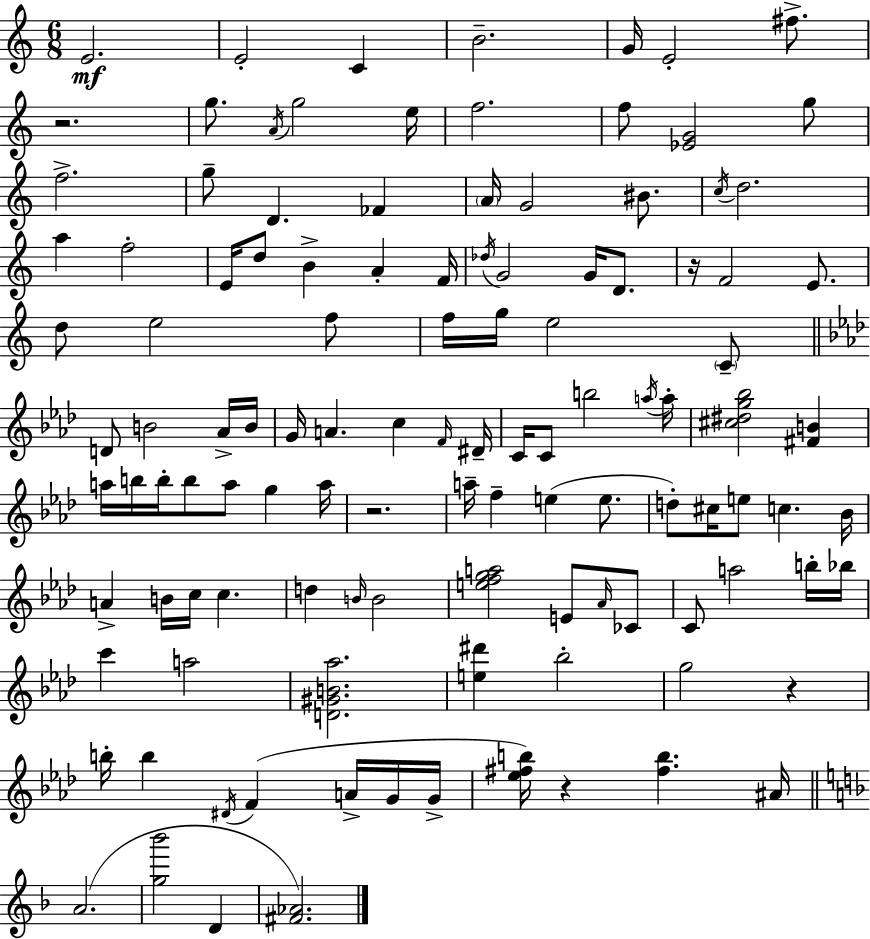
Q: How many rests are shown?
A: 5